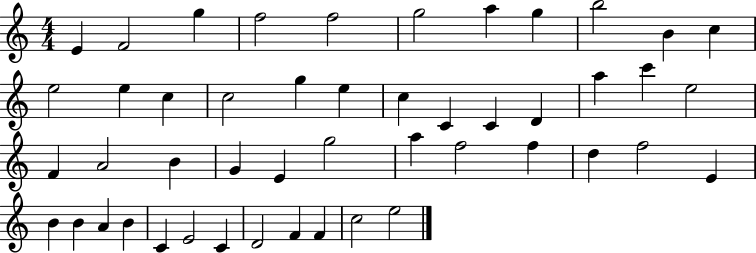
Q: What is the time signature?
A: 4/4